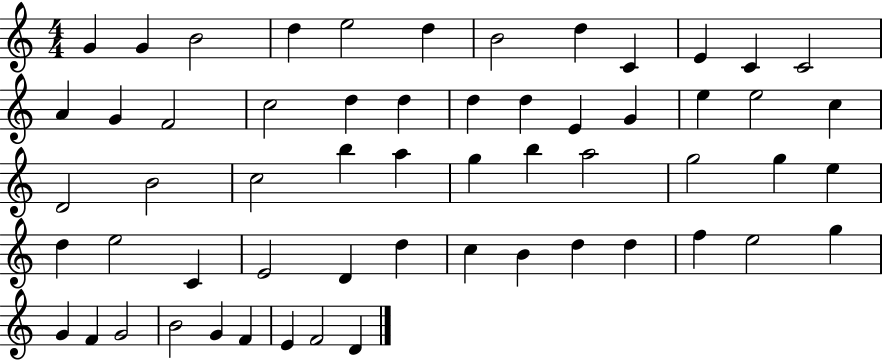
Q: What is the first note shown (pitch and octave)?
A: G4